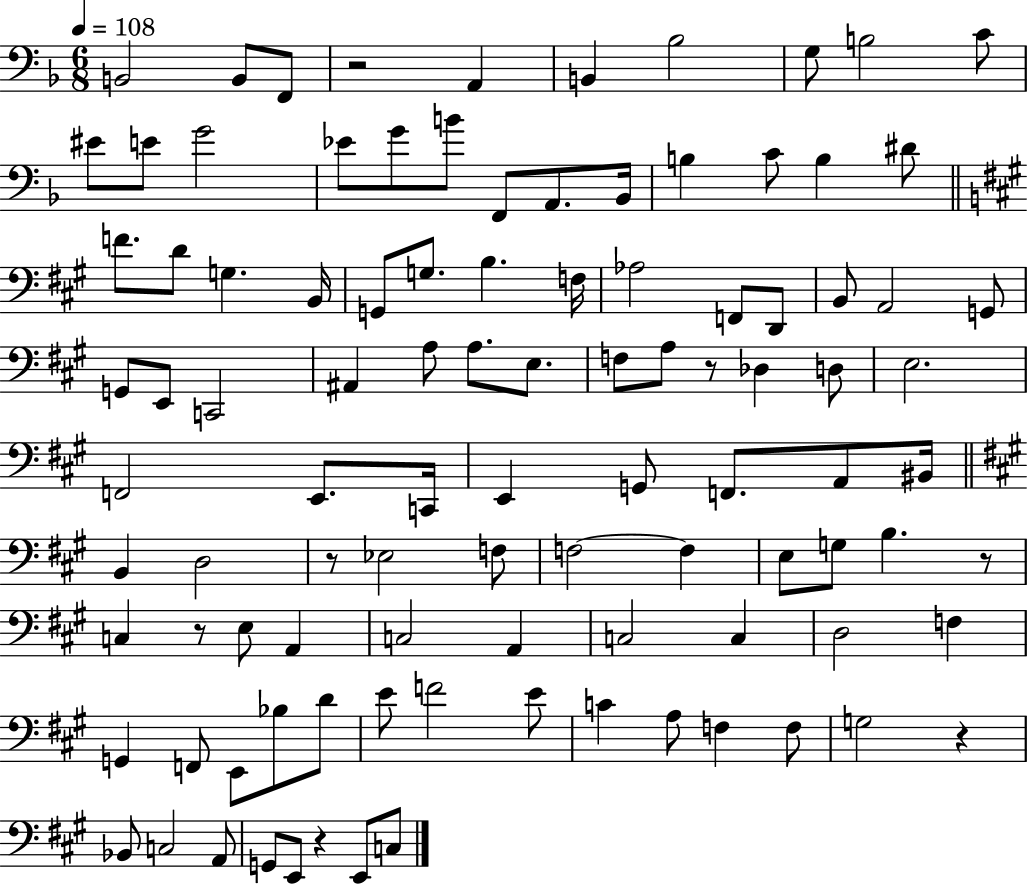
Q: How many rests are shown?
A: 7